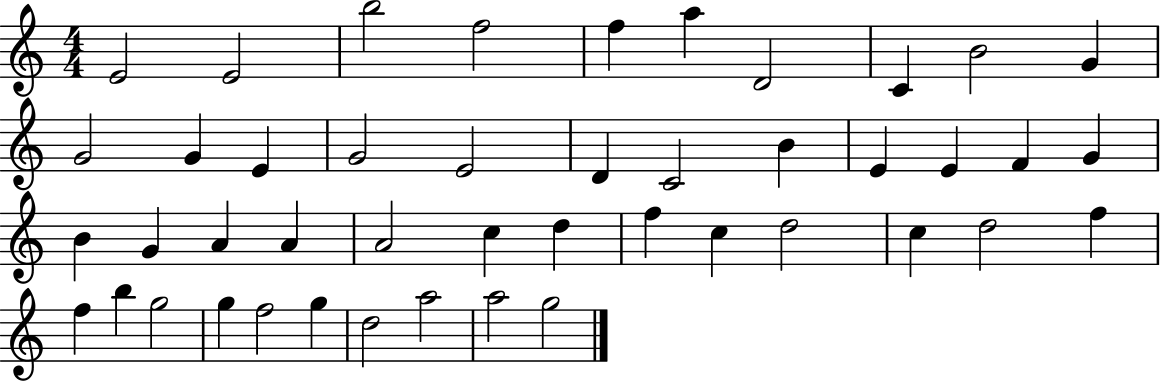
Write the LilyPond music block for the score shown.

{
  \clef treble
  \numericTimeSignature
  \time 4/4
  \key c \major
  e'2 e'2 | b''2 f''2 | f''4 a''4 d'2 | c'4 b'2 g'4 | \break g'2 g'4 e'4 | g'2 e'2 | d'4 c'2 b'4 | e'4 e'4 f'4 g'4 | \break b'4 g'4 a'4 a'4 | a'2 c''4 d''4 | f''4 c''4 d''2 | c''4 d''2 f''4 | \break f''4 b''4 g''2 | g''4 f''2 g''4 | d''2 a''2 | a''2 g''2 | \break \bar "|."
}